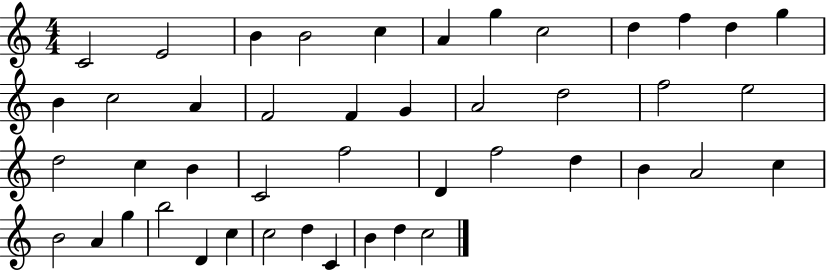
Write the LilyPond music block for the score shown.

{
  \clef treble
  \numericTimeSignature
  \time 4/4
  \key c \major
  c'2 e'2 | b'4 b'2 c''4 | a'4 g''4 c''2 | d''4 f''4 d''4 g''4 | \break b'4 c''2 a'4 | f'2 f'4 g'4 | a'2 d''2 | f''2 e''2 | \break d''2 c''4 b'4 | c'2 f''2 | d'4 f''2 d''4 | b'4 a'2 c''4 | \break b'2 a'4 g''4 | b''2 d'4 c''4 | c''2 d''4 c'4 | b'4 d''4 c''2 | \break \bar "|."
}